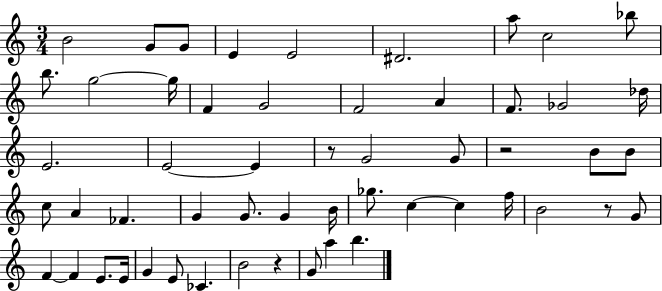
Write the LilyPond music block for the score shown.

{
  \clef treble
  \numericTimeSignature
  \time 3/4
  \key c \major
  b'2 g'8 g'8 | e'4 e'2 | dis'2. | a''8 c''2 bes''8 | \break b''8. g''2~ g''16 | f'4 g'2 | f'2 a'4 | f'8. ges'2 des''16 | \break e'2. | e'2~ e'4 | r8 g'2 g'8 | r2 b'8 b'8 | \break c''8 a'4 fes'4. | g'4 g'8. g'4 b'16 | ges''8. c''4~ c''4 f''16 | b'2 r8 g'8 | \break f'4~ f'4 e'8. e'16 | g'4 e'8 ces'4. | b'2 r4 | g'8 a''4 b''4. | \break \bar "|."
}